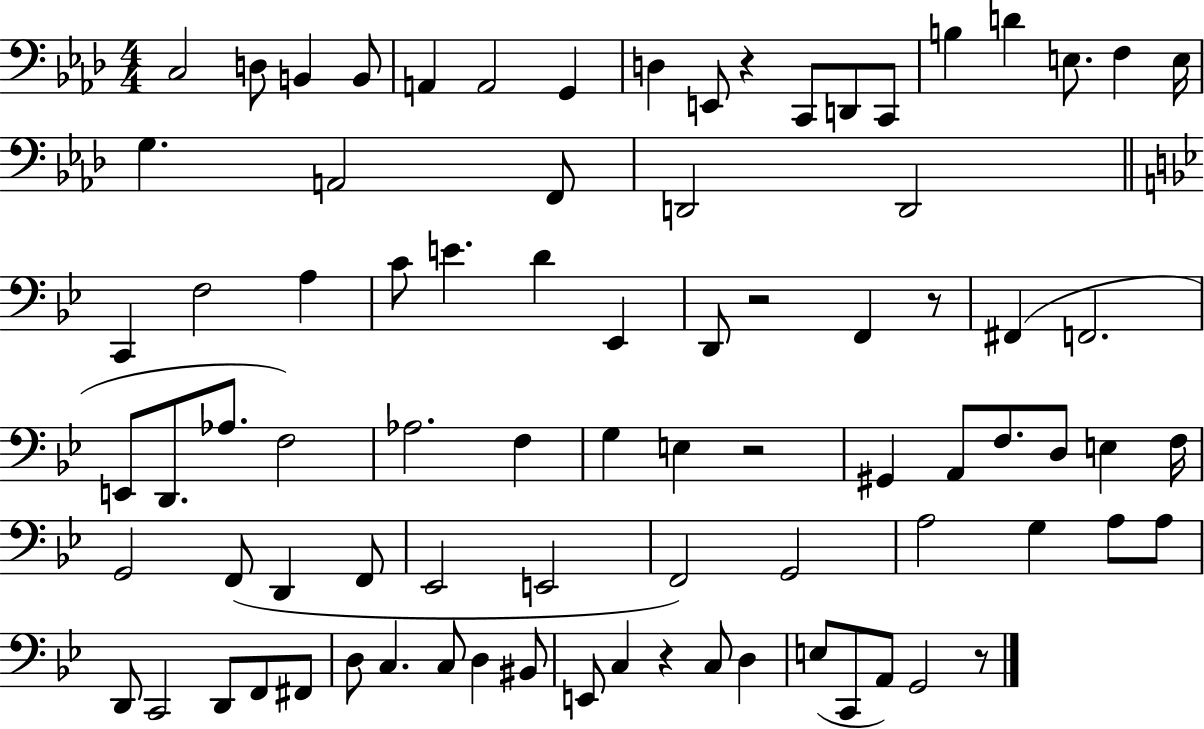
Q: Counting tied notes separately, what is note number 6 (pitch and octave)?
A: A2